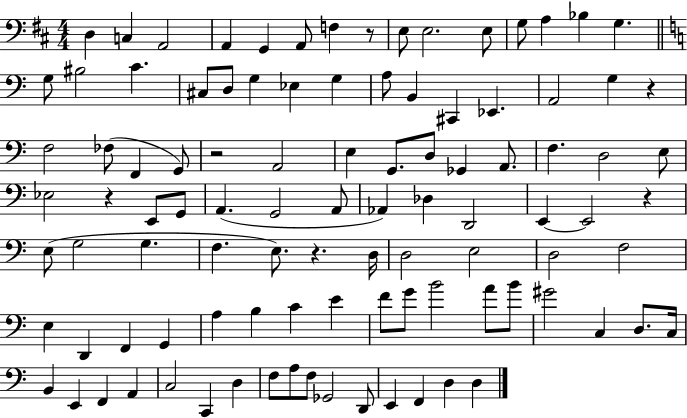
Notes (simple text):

D3/q C3/q A2/h A2/q G2/q A2/e F3/q R/e E3/e E3/h. E3/e G3/e A3/q Bb3/q G3/q. G3/e B#3/h C4/q. C#3/e D3/e G3/q Eb3/q G3/q A3/e B2/q C#2/q Eb2/q. A2/h G3/q R/q F3/h Fb3/e F2/q G2/e R/h A2/h E3/q G2/e. D3/e Gb2/q A2/e. F3/q. D3/h E3/e Eb3/h R/q E2/e G2/e A2/q. G2/h A2/e Ab2/q Db3/q D2/h E2/q E2/h R/q E3/e G3/h G3/q. F3/q. E3/e. R/q. D3/s D3/h E3/h D3/h F3/h E3/q D2/q F2/q G2/q A3/q B3/q C4/q E4/q F4/e G4/e B4/h A4/e B4/e G#4/h C3/q D3/e. C3/s B2/q E2/q F2/q A2/q C3/h C2/q D3/q F3/e A3/e F3/e Gb2/h D2/e E2/q F2/q D3/q D3/q